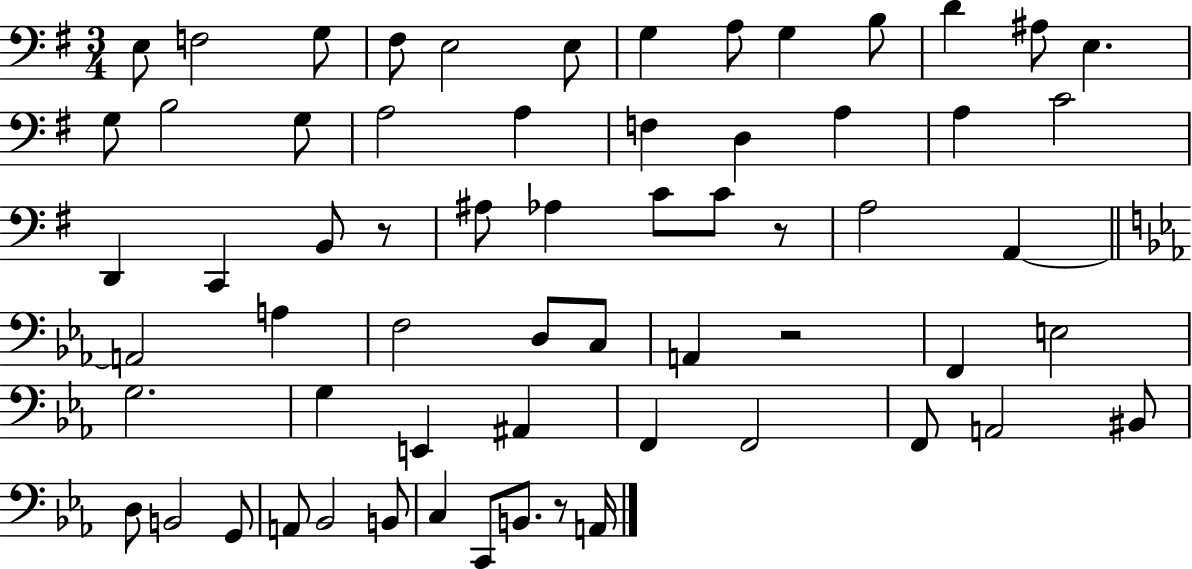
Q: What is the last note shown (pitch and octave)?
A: A2